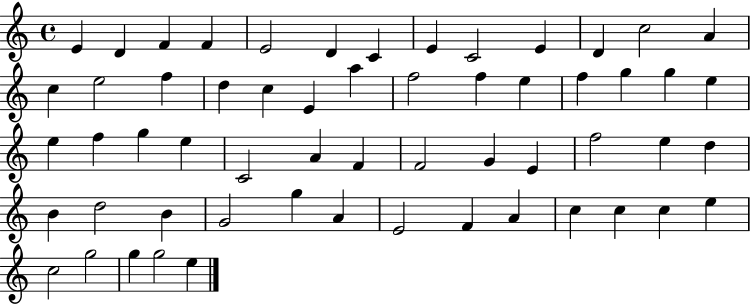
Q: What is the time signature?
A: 4/4